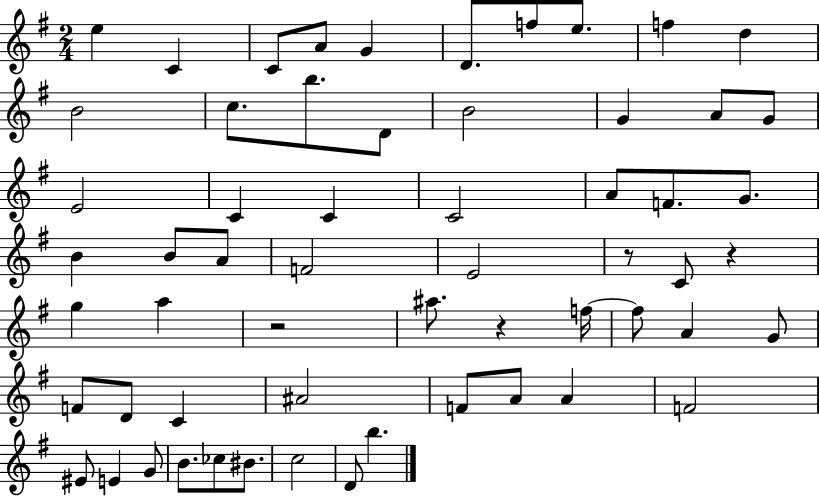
{
  \clef treble
  \numericTimeSignature
  \time 2/4
  \key g \major
  e''4 c'4 | c'8 a'8 g'4 | d'8. f''8 e''8. | f''4 d''4 | \break b'2 | c''8. b''8. d'8 | b'2 | g'4 a'8 g'8 | \break e'2 | c'4 c'4 | c'2 | a'8 f'8. g'8. | \break b'4 b'8 a'8 | f'2 | e'2 | r8 c'8 r4 | \break g''4 a''4 | r2 | ais''8. r4 f''16~ | f''8 a'4 g'8 | \break f'8 d'8 c'4 | ais'2 | f'8 a'8 a'4 | f'2 | \break eis'8 e'4 g'8 | b'8. ces''8 bis'8. | c''2 | d'8 b''4. | \break \bar "|."
}